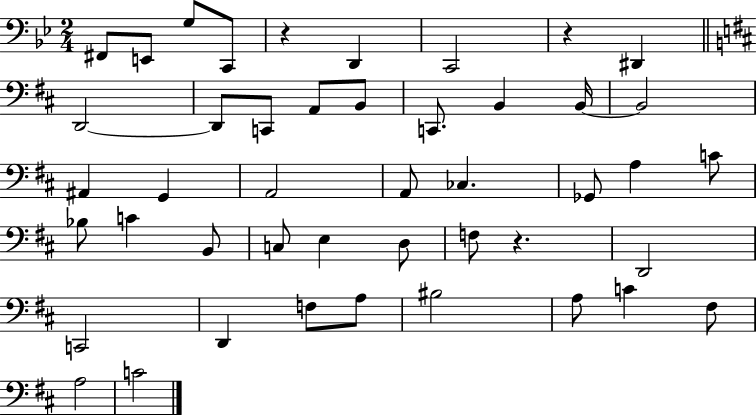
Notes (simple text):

F#2/e E2/e G3/e C2/e R/q D2/q C2/h R/q D#2/q D2/h D2/e C2/e A2/e B2/e C2/e. B2/q B2/s B2/h A#2/q G2/q A2/h A2/e Cb3/q. Gb2/e A3/q C4/e Bb3/e C4/q B2/e C3/e E3/q D3/e F3/e R/q. D2/h C2/h D2/q F3/e A3/e B#3/h A3/e C4/q F#3/e A3/h C4/h